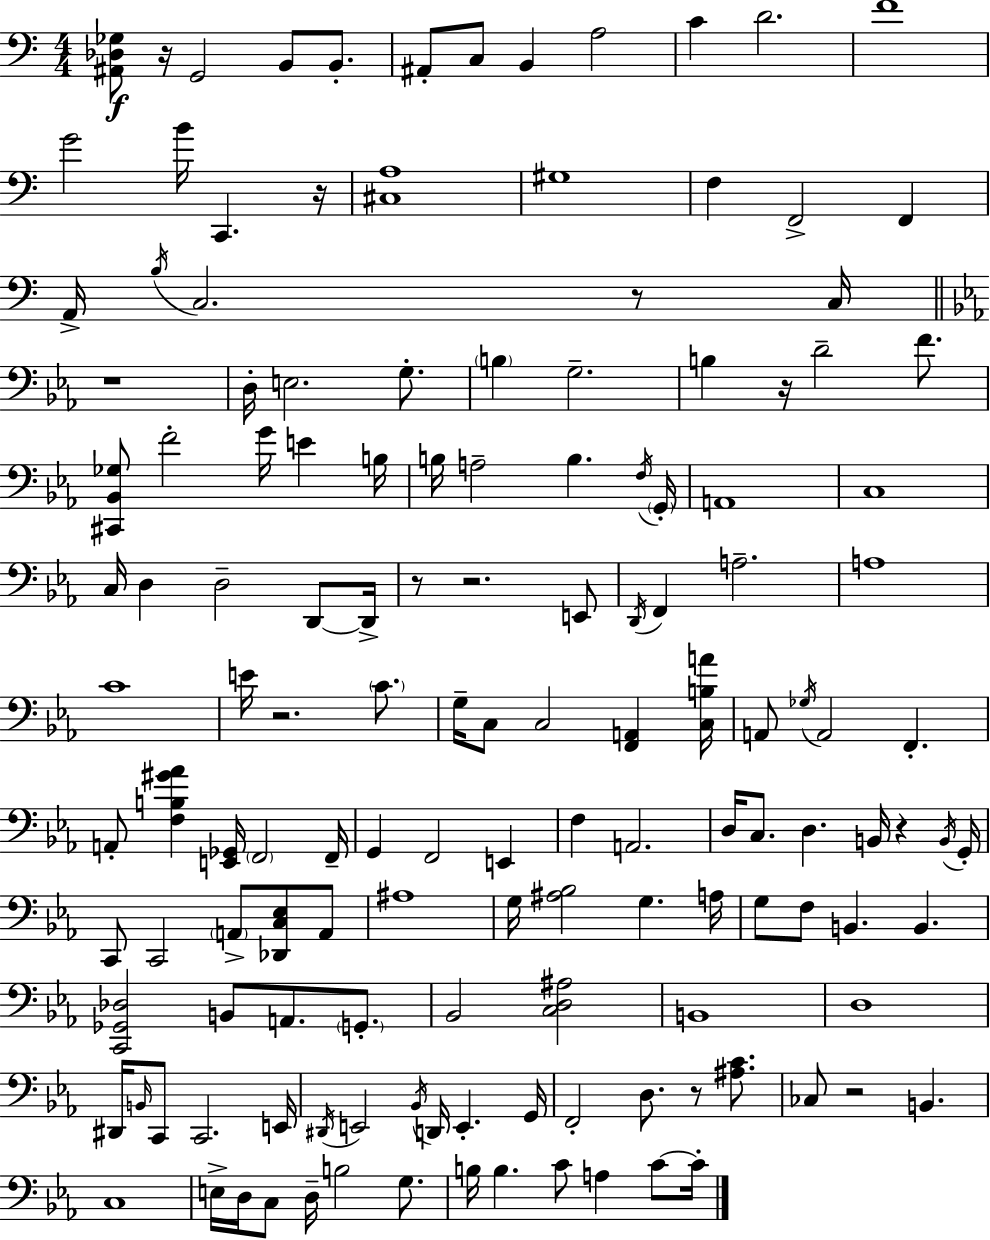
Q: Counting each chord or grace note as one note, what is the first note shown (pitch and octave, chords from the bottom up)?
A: [A#2,Db3,Gb3]